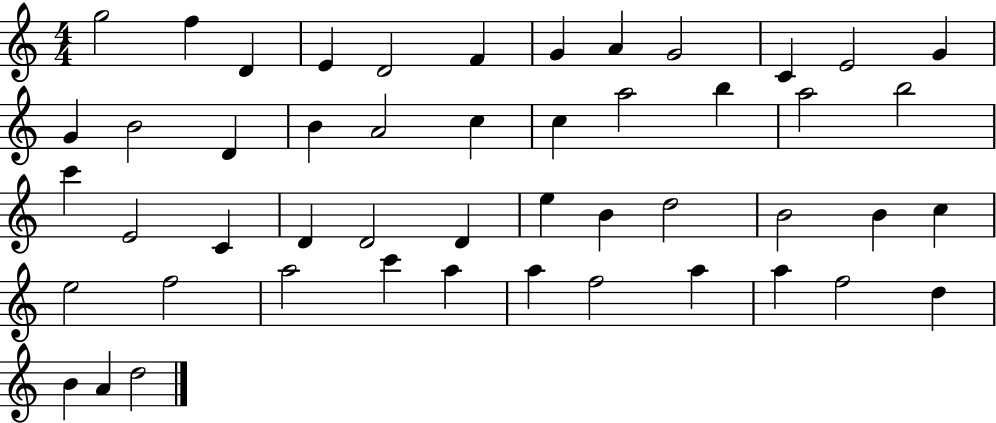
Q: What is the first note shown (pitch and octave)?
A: G5